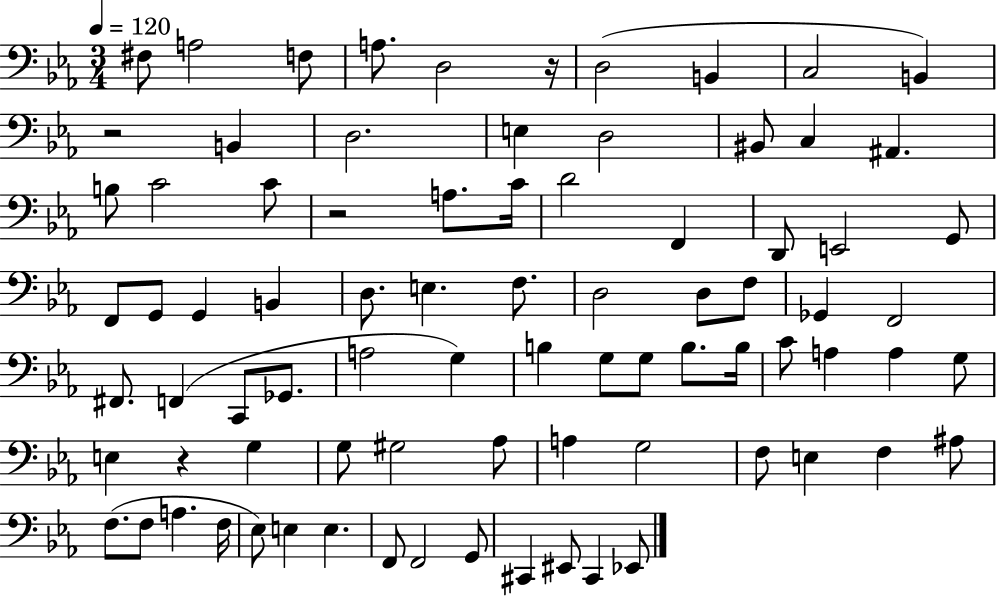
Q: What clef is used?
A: bass